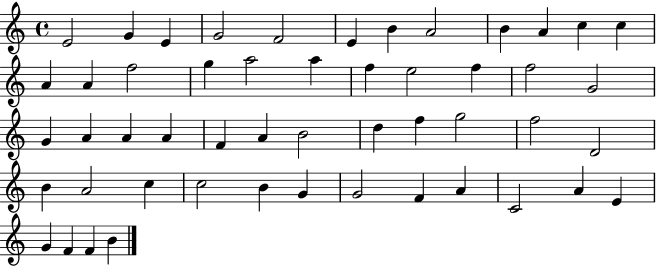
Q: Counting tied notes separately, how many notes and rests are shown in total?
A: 51